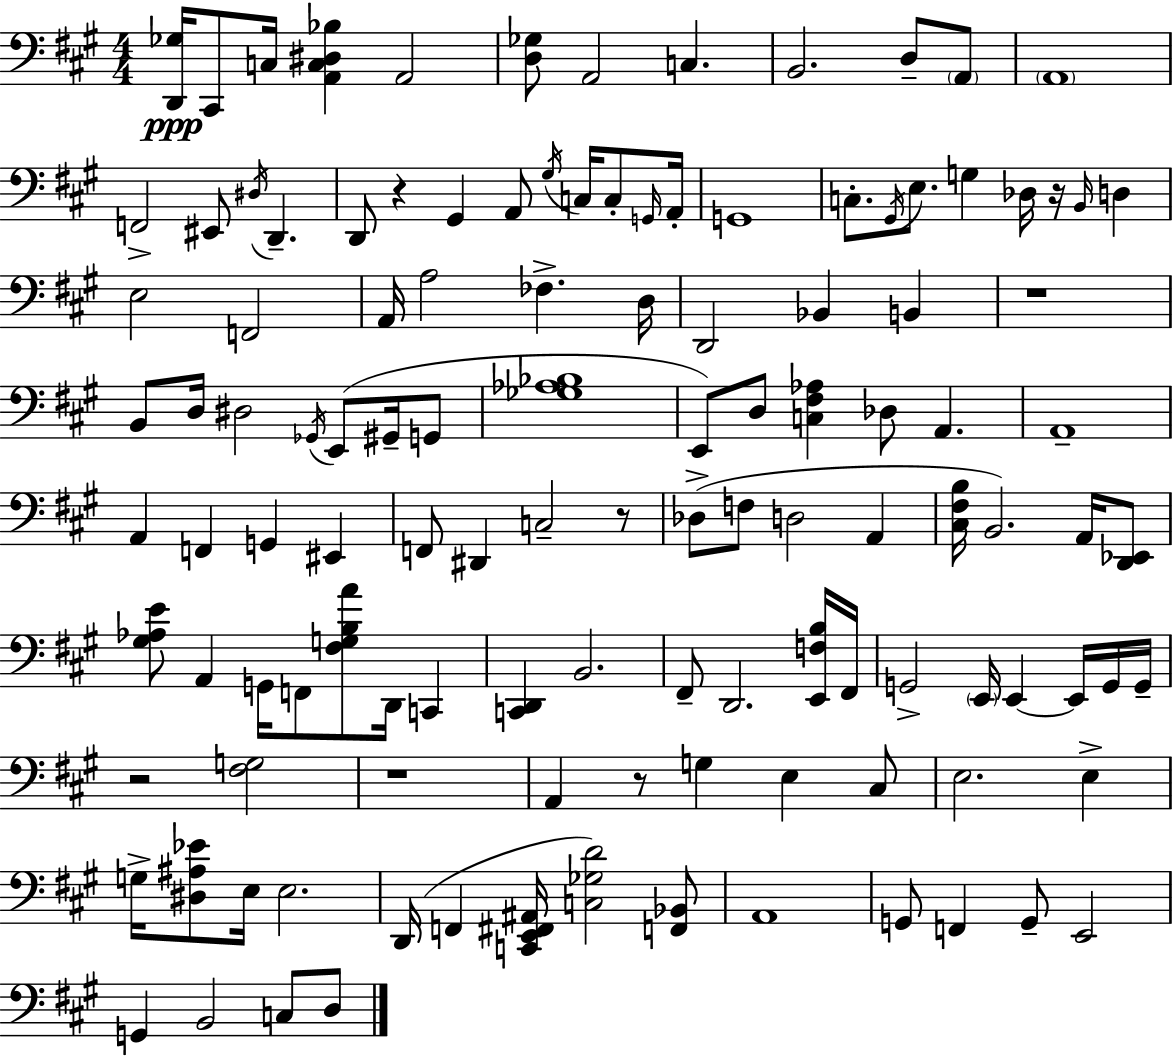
[D2,Gb3]/s C#2/e C3/s [A2,C3,D#3,Bb3]/q A2/h [D3,Gb3]/e A2/h C3/q. B2/h. D3/e A2/e A2/w F2/h E#2/e {D#3/s} D2/q. D2/e R/q G#2/q A2/e {G#3/s} C3/s C3/e {G2/s} A2/s G2/w C3/e. {G#2/s} E3/e. G3/q Db3/s R/s {B2/s} D3/q E3/h F2/h A2/s A3/h Fb3/q. D3/s D2/h Bb2/q B2/q R/w B2/e D3/s D#3/h {Gb2/s} E2/e G#2/s G2/e [Gb3,Ab3,Bb3]/w E2/e D3/e [C3,F#3,Ab3]/q Db3/e A2/q. A2/w A2/q F2/q G2/q E#2/q F2/e D#2/q C3/h R/e Db3/e F3/e D3/h A2/q [C#3,F#3,B3]/s B2/h. A2/s [D2,Eb2]/e [G#3,Ab3,E4]/e A2/q G2/s F2/e [F#3,G3,B3,A4]/e D2/s C2/q [C2,D2]/q B2/h. F#2/e D2/h. [E2,F3,B3]/s F#2/s G2/h E2/s E2/q E2/s G2/s G2/s R/h [F#3,G3]/h R/w A2/q R/e G3/q E3/q C#3/e E3/h. E3/q G3/s [D#3,A#3,Eb4]/e E3/s E3/h. D2/s F2/q [C2,E2,F#2,A#2]/s [C3,Gb3,D4]/h [F2,Bb2]/e A2/w G2/e F2/q G2/e E2/h G2/q B2/h C3/e D3/e